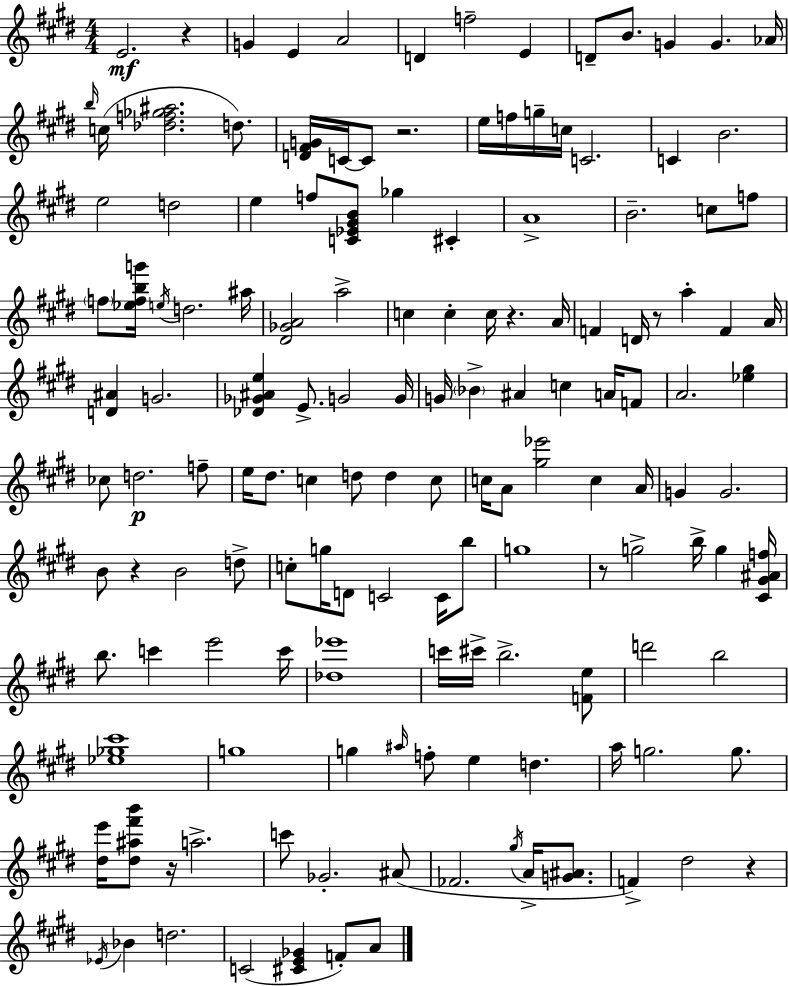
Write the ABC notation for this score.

X:1
T:
M:4/4
L:1/8
K:E
!mf!E6 z2 | =G2 E2 A4 | =D2 !tenuto!=f4 E2 | !tenuto!=D B3/2 =G2 =G3 _A/2 |
{b/2} (=c/2 [_d=f_g^a]6 =d3/2) | [=DF=G]/2 =C/2- =C z6 | e/2 =f/2 !tenuto!=g/2 =c/2 =C6 | =C2 B6 |
e4 =d4 | e2 =f [=C_EGB] _g2 .^C2 | !accent!A8 | !tenuto!B6 =c =f |
=f [_e=fb=g']/2 {/=e/2} =d6 ^a/2 | [D_GA]4 !accent!a4 | =c2 .=c2 =c/2 z3 A/2 | =F2 =D/2 z .a2 =F2 A/2 |
[=D^A]2 =G6 | [_D_G^Ae]2 !accent!E3/2 =G4 =G/2 | =G/2 !accent!_B2 ^A2 =c2 =A/2 =F | A6 [_eg]2 |
_c !p!=d6 !tenuto!=f | e/2 d3/2 =c2 =d =d2 =c | =c/2 A [g_e']4 =c2 A/2 | =G2 =G6 |
B z2 B4 !accent!=d | .=c =g/2 =D =C4 =C/2 b | =g8 | z !accent!=g4 !accent!b/2 =g2 [C^G^A=f]/2 |
b3/2 =c'2 e'4 =c'/2 | [_d_e']8 | =c'/2 !accent!^c'/2 !accent!b6 [=Fe] | =d'4 b4 |
[_e_gc']8 | =g8 | =g2 {^a/2} .=f e2 =d3 | a/2 =g6 =g3/2 |
[de']/2 [d^af'b'] z/2 !accent!=a6 | =c' ._G6 (^A | _F6 {/g/2} !accent!A/2 [=G^A]3/2 | !accent!=F2) d4 z2 |
{/_E/2} _B2 =d6 | (=C4 [^CE_G]2 .=F) A |]